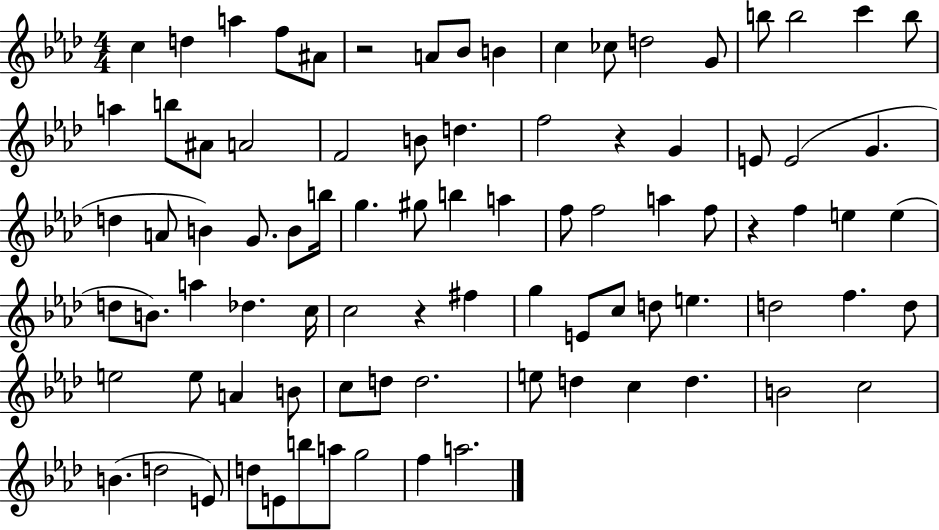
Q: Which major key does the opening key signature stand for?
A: Ab major